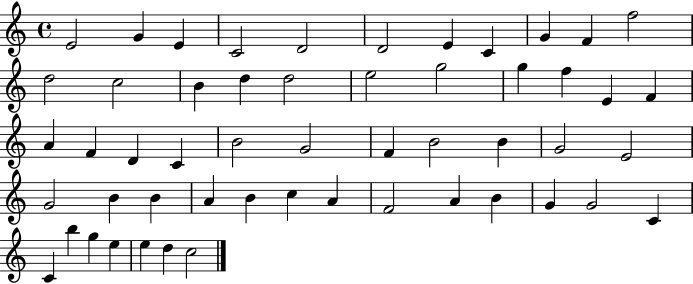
X:1
T:
M:C
L:1/8
K:C
E4 G2 E2 | C4 D4 | D4 E2 C2 | G2 F2 f4 |
d4 c4 | B2 d2 d4 | e4 g4 | g2 f2 E2 F2 |
A2 F2 D2 C2 | B4 G4 | F2 B4 B2 | G4 E4 |
G4 B2 B2 | A2 B2 c2 A2 | F4 A2 B2 | G2 G4 C2 |
C2 b2 g2 e2 | e2 d2 c4 |]